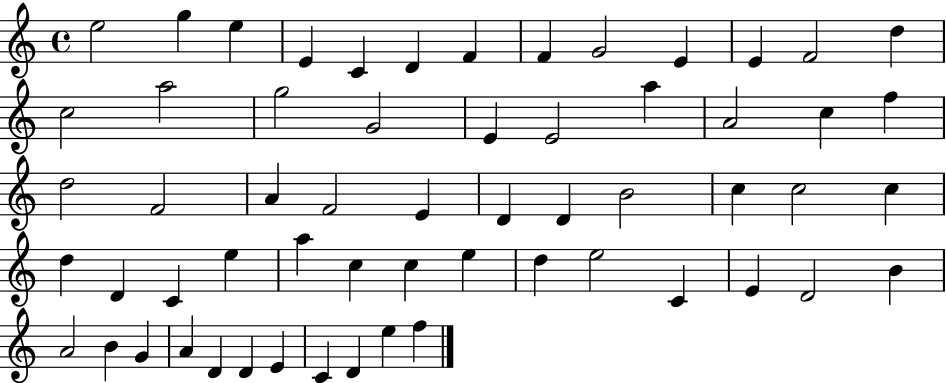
X:1
T:
M:C
L:1/8
K:C
e4 g2 e2 | E2 C2 D2 F2 | F2 G4 E2 | E2 F4 d2 |
c4 a4 | g4 G4 | E2 E4 a2 | A4 c2 f2 |
d4 F4 | A2 F4 E2 | D2 D2 B4 | c2 c4 c2 |
d2 D2 C2 e2 | a2 c2 c2 e2 | d2 e4 C2 | E2 D4 B2 |
A4 B2 G2 | A2 D2 D2 E2 | C2 D2 e2 f2 |]